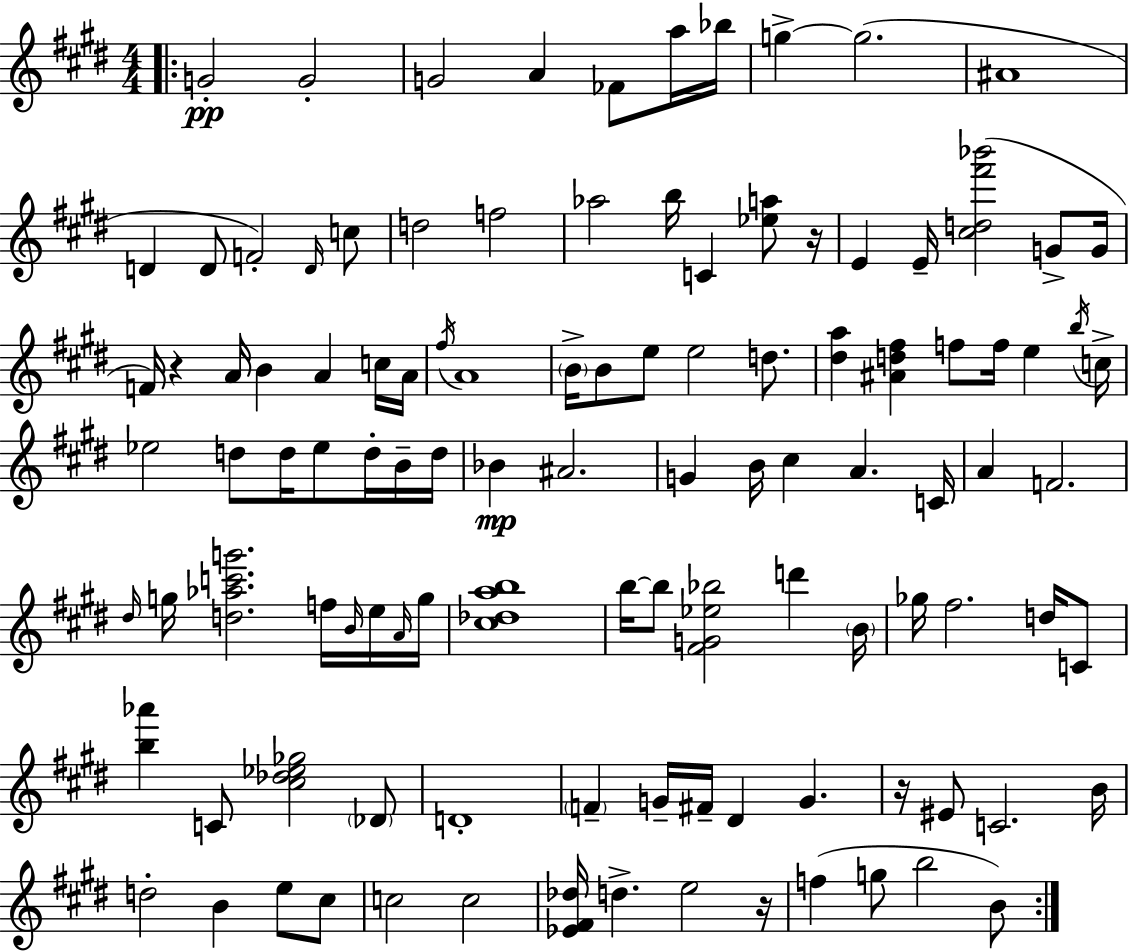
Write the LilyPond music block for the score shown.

{
  \clef treble
  \numericTimeSignature
  \time 4/4
  \key e \major
  \repeat volta 2 { \bar ".|:" g'2-.\pp g'2-. | g'2 a'4 fes'8 a''16 bes''16 | g''4->~ g''2.( | ais'1 | \break d'4 d'8 f'2-.) \grace { d'16 } c''8 | d''2 f''2 | aes''2 b''16 c'4 <ees'' a''>8 r16 | e'4 e'16-- <cis'' d'' fis''' bes'''>2( g'8-> g'16 | \break f'16) r4 a'16 b'4 a'4 c''16 a'16 | \acciaccatura { fis''16 } a'1 | \parenthesize b'16-> b'8 e''8 e''2 d''8. | <dis'' a''>4 <ais' d'' fis''>4 f''8 f''16 e''4 \acciaccatura { b''16 } c''16-> | \break ees''2 d''8 d''16 ees''8 d''16-. b'16-- d''16 | bes'4\mp ais'2. | g'4 b'16 cis''4 a'4. c'16 | a'4 f'2. | \break \grace { dis''16 } g''16 <d'' aes'' c''' g'''>2. f''16 \grace { b'16 } e''16 \grace { a'16 } g''16 | <cis'' des'' a'' b''>1 | b''16~ b''8 <fis' g' ees'' bes''>2 d'''4 \parenthesize b'16 | ges''16 fis''2. d''16 c'8 | \break <b'' aes'''>4 c'8 <cis'' des'' ees'' ges''>2 \parenthesize des'8 | d'1-. | \parenthesize f'4-- g'16-- fis'16-- dis'4 g'4. | r16 eis'8 c'2. b'16 | \break d''2-. b'4 e''8 cis''8 | c''2 c''2 | <ees' fis' des''>16 d''4.-> e''2 r16 | f''4( g''8 b''2 b'8) | \break }
}